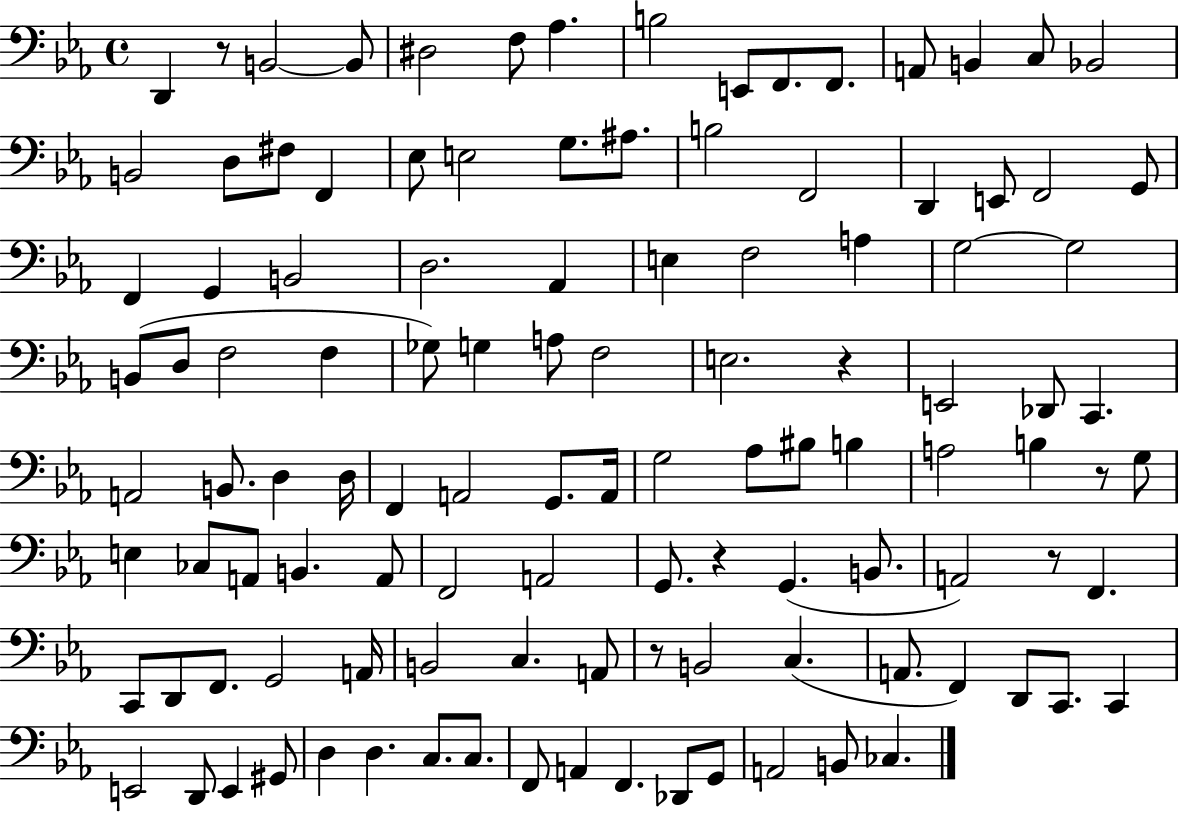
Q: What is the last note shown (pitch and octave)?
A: Cb3